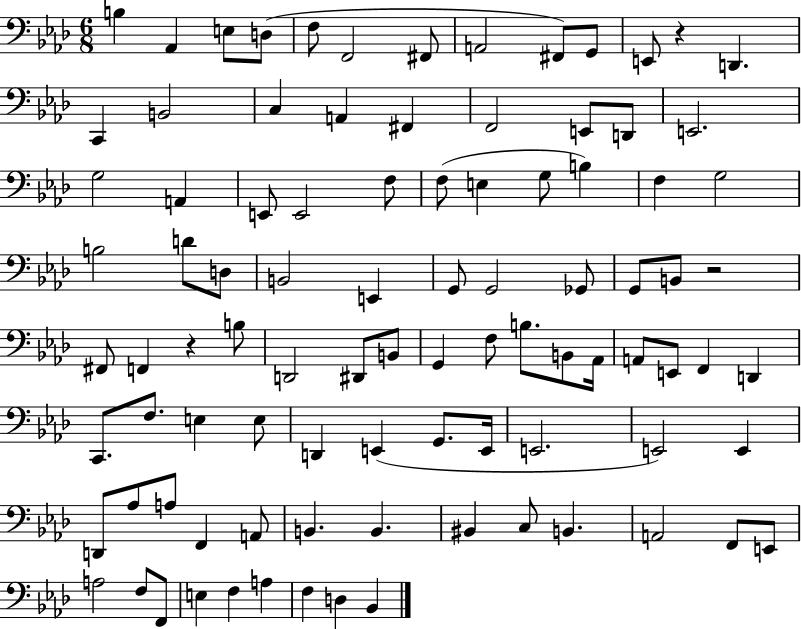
B3/q Ab2/q E3/e D3/e F3/e F2/h F#2/e A2/h F#2/e G2/e E2/e R/q D2/q. C2/q B2/h C3/q A2/q F#2/q F2/h E2/e D2/e E2/h. G3/h A2/q E2/e E2/h F3/e F3/e E3/q G3/e B3/q F3/q G3/h B3/h D4/e D3/e B2/h E2/q G2/e G2/h Gb2/e G2/e B2/e R/h F#2/e F2/q R/q B3/e D2/h D#2/e B2/e G2/q F3/e B3/e. B2/e Ab2/s A2/e E2/e F2/q D2/q C2/e. F3/e. E3/q E3/e D2/q E2/q G2/e. E2/s E2/h. E2/h E2/q D2/e Ab3/e A3/e F2/q A2/e B2/q. B2/q. B#2/q C3/e B2/q. A2/h F2/e E2/e A3/h F3/e F2/e E3/q F3/q A3/q F3/q D3/q Bb2/q